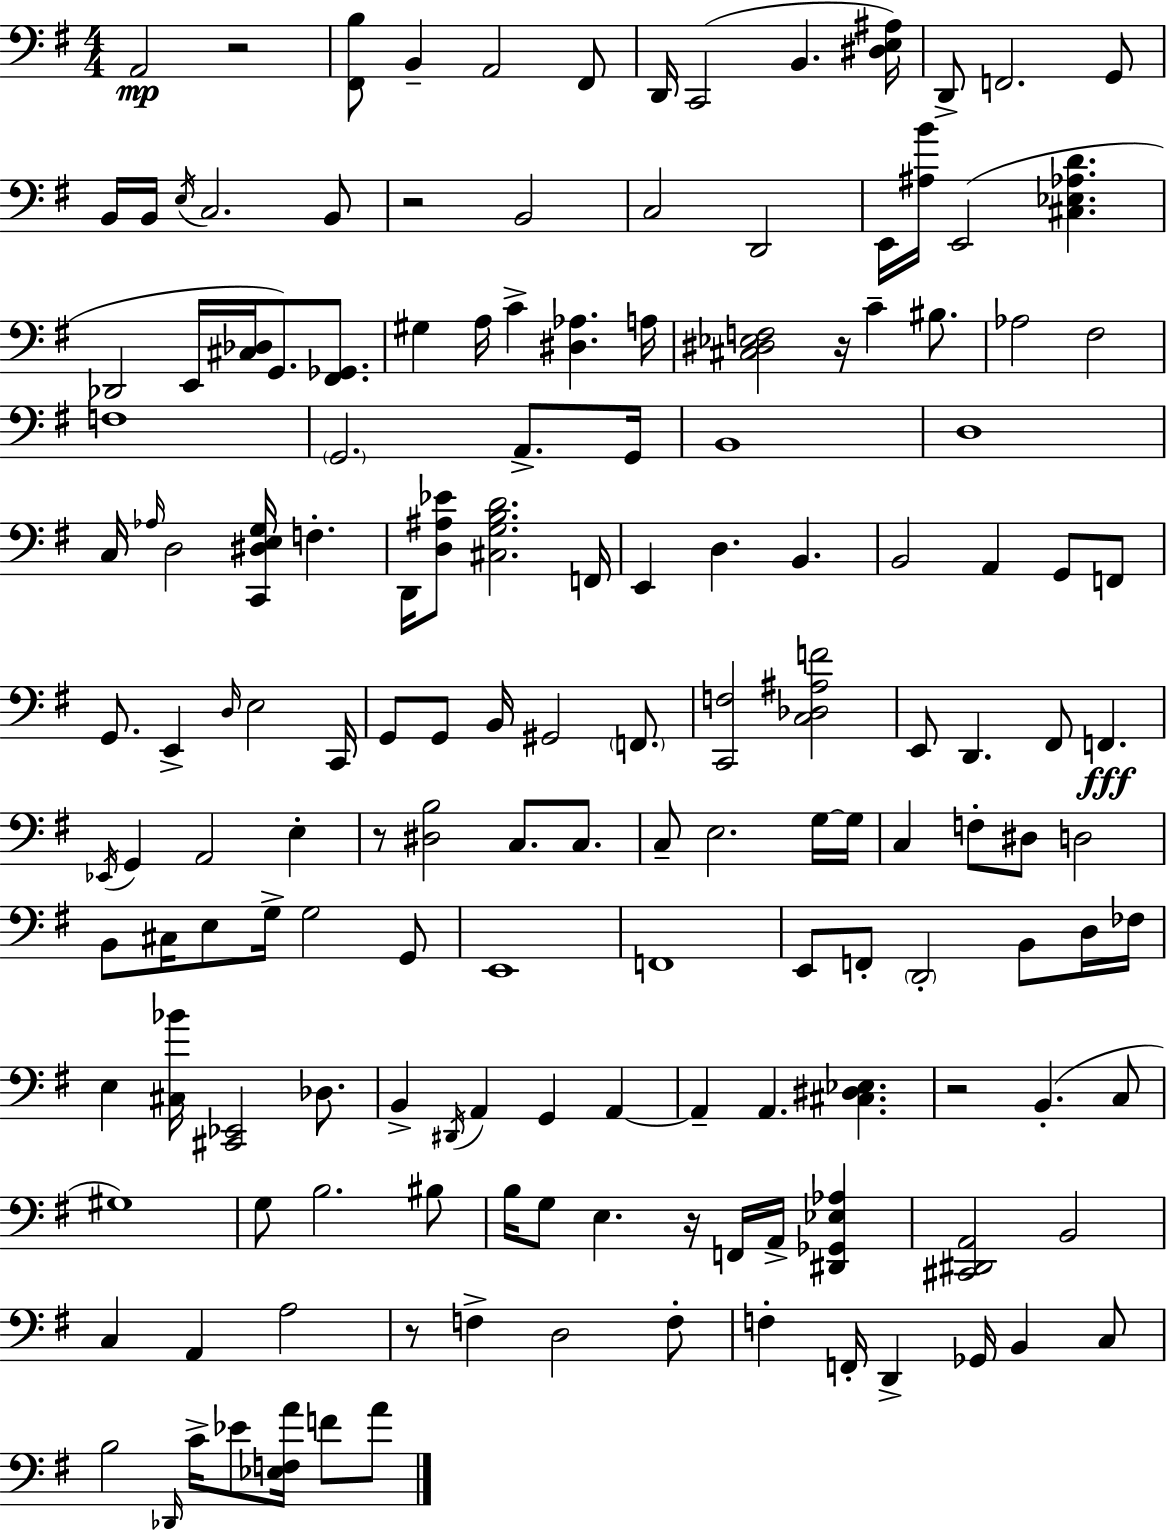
X:1
T:
M:4/4
L:1/8
K:Em clef=bass
!mp!A,,4 z4 | [F,,B,] !tenuto!B,,2 A,,4 F,, | D,,/2 (C,,4 B,,3 [^D,E,^A,]/2) | !accent!D,, =F,,6 G,, |
B,,/2 B,,/2 {/E,/2} C,6 B,, | z4 B,,4 | C,4 D,,4 | E,,/2 [^A,B]/2 (E,,4 [^C,_E,_A,D]3 |
_D,,4 E,,/2 [^C,_D,]/2 G,,3/2) [F,,_G,,]3/2 | ^G,2 A,/2 !accent!C2 [^D,_A,]3 =A,/2 | [^C,^D,_E,=F,]4 z/2 !tenuto!=C2 ^B,3/2 | _A,4 F,4 |
=F,8 | G,,6 !accent!A,,3/2 G,,/2 | B,,8 | D,8 |
C,/2 {_A,/2} D,4 [C,,^D,E,G,]/2 .=F,3 | D,,/2 [D,^A,_E] [^C,G,B,D]6 =F,,/2 | E,,2 D,3 B,,3 | B,,4 A,,2 G,, =F,, |
G,,3/2 !accent!E,,2 {D,/2} E,4 C,,/2 | G,, G,, B,,/2 ^G,,4 =F,,3/2 | [C,,=F,]4 [C,_D,^A,=F]4 | E,, D,,3 F,, !fff!=F,,3 |
{/_E,,/2} G,,2 A,,4 .=E,2 | z [^D,B,]4 C,3/2 C,3/2 | !tenuto!C, E,6 G,/2- G,/2 | C,2 .=F, ^D, =D,4 |
B,, ^C,/2 E, !accent!G,/2 G,4 G,, | E,,8 | =F,,8 | E,, .=F,, .D,,4 B,, D,/2 _F,/2 |
E,2 [^C,_B]/2 [^C,,_E,,]4 _D,3/2 | !accent!B,,2 {/^D,,/2} A,,2 G,,2 A,,2- | !tenuto!A,,2 A,,3 [^C,^D,_E,]3 | z4 (.B,,3 C, |
^G,8) | G, B,6 ^B, | B,/2 G, E,3 z/2 =F,,/2 !accent!A,,/2 [^D,,_G,,_E,_A,]2 | [^C,,^D,,A,,]4 B,,4 |
C,2 A,,2 A,4 | z !accent!=F,2 D,4 .=F, | .=F,2 .=F,,/2 !accent!D,,2 _G,,/2 B,,2 C, | B,4 {_D,,/2} !accent!C/2 _E [_E,=F,A]/2 =F A |]